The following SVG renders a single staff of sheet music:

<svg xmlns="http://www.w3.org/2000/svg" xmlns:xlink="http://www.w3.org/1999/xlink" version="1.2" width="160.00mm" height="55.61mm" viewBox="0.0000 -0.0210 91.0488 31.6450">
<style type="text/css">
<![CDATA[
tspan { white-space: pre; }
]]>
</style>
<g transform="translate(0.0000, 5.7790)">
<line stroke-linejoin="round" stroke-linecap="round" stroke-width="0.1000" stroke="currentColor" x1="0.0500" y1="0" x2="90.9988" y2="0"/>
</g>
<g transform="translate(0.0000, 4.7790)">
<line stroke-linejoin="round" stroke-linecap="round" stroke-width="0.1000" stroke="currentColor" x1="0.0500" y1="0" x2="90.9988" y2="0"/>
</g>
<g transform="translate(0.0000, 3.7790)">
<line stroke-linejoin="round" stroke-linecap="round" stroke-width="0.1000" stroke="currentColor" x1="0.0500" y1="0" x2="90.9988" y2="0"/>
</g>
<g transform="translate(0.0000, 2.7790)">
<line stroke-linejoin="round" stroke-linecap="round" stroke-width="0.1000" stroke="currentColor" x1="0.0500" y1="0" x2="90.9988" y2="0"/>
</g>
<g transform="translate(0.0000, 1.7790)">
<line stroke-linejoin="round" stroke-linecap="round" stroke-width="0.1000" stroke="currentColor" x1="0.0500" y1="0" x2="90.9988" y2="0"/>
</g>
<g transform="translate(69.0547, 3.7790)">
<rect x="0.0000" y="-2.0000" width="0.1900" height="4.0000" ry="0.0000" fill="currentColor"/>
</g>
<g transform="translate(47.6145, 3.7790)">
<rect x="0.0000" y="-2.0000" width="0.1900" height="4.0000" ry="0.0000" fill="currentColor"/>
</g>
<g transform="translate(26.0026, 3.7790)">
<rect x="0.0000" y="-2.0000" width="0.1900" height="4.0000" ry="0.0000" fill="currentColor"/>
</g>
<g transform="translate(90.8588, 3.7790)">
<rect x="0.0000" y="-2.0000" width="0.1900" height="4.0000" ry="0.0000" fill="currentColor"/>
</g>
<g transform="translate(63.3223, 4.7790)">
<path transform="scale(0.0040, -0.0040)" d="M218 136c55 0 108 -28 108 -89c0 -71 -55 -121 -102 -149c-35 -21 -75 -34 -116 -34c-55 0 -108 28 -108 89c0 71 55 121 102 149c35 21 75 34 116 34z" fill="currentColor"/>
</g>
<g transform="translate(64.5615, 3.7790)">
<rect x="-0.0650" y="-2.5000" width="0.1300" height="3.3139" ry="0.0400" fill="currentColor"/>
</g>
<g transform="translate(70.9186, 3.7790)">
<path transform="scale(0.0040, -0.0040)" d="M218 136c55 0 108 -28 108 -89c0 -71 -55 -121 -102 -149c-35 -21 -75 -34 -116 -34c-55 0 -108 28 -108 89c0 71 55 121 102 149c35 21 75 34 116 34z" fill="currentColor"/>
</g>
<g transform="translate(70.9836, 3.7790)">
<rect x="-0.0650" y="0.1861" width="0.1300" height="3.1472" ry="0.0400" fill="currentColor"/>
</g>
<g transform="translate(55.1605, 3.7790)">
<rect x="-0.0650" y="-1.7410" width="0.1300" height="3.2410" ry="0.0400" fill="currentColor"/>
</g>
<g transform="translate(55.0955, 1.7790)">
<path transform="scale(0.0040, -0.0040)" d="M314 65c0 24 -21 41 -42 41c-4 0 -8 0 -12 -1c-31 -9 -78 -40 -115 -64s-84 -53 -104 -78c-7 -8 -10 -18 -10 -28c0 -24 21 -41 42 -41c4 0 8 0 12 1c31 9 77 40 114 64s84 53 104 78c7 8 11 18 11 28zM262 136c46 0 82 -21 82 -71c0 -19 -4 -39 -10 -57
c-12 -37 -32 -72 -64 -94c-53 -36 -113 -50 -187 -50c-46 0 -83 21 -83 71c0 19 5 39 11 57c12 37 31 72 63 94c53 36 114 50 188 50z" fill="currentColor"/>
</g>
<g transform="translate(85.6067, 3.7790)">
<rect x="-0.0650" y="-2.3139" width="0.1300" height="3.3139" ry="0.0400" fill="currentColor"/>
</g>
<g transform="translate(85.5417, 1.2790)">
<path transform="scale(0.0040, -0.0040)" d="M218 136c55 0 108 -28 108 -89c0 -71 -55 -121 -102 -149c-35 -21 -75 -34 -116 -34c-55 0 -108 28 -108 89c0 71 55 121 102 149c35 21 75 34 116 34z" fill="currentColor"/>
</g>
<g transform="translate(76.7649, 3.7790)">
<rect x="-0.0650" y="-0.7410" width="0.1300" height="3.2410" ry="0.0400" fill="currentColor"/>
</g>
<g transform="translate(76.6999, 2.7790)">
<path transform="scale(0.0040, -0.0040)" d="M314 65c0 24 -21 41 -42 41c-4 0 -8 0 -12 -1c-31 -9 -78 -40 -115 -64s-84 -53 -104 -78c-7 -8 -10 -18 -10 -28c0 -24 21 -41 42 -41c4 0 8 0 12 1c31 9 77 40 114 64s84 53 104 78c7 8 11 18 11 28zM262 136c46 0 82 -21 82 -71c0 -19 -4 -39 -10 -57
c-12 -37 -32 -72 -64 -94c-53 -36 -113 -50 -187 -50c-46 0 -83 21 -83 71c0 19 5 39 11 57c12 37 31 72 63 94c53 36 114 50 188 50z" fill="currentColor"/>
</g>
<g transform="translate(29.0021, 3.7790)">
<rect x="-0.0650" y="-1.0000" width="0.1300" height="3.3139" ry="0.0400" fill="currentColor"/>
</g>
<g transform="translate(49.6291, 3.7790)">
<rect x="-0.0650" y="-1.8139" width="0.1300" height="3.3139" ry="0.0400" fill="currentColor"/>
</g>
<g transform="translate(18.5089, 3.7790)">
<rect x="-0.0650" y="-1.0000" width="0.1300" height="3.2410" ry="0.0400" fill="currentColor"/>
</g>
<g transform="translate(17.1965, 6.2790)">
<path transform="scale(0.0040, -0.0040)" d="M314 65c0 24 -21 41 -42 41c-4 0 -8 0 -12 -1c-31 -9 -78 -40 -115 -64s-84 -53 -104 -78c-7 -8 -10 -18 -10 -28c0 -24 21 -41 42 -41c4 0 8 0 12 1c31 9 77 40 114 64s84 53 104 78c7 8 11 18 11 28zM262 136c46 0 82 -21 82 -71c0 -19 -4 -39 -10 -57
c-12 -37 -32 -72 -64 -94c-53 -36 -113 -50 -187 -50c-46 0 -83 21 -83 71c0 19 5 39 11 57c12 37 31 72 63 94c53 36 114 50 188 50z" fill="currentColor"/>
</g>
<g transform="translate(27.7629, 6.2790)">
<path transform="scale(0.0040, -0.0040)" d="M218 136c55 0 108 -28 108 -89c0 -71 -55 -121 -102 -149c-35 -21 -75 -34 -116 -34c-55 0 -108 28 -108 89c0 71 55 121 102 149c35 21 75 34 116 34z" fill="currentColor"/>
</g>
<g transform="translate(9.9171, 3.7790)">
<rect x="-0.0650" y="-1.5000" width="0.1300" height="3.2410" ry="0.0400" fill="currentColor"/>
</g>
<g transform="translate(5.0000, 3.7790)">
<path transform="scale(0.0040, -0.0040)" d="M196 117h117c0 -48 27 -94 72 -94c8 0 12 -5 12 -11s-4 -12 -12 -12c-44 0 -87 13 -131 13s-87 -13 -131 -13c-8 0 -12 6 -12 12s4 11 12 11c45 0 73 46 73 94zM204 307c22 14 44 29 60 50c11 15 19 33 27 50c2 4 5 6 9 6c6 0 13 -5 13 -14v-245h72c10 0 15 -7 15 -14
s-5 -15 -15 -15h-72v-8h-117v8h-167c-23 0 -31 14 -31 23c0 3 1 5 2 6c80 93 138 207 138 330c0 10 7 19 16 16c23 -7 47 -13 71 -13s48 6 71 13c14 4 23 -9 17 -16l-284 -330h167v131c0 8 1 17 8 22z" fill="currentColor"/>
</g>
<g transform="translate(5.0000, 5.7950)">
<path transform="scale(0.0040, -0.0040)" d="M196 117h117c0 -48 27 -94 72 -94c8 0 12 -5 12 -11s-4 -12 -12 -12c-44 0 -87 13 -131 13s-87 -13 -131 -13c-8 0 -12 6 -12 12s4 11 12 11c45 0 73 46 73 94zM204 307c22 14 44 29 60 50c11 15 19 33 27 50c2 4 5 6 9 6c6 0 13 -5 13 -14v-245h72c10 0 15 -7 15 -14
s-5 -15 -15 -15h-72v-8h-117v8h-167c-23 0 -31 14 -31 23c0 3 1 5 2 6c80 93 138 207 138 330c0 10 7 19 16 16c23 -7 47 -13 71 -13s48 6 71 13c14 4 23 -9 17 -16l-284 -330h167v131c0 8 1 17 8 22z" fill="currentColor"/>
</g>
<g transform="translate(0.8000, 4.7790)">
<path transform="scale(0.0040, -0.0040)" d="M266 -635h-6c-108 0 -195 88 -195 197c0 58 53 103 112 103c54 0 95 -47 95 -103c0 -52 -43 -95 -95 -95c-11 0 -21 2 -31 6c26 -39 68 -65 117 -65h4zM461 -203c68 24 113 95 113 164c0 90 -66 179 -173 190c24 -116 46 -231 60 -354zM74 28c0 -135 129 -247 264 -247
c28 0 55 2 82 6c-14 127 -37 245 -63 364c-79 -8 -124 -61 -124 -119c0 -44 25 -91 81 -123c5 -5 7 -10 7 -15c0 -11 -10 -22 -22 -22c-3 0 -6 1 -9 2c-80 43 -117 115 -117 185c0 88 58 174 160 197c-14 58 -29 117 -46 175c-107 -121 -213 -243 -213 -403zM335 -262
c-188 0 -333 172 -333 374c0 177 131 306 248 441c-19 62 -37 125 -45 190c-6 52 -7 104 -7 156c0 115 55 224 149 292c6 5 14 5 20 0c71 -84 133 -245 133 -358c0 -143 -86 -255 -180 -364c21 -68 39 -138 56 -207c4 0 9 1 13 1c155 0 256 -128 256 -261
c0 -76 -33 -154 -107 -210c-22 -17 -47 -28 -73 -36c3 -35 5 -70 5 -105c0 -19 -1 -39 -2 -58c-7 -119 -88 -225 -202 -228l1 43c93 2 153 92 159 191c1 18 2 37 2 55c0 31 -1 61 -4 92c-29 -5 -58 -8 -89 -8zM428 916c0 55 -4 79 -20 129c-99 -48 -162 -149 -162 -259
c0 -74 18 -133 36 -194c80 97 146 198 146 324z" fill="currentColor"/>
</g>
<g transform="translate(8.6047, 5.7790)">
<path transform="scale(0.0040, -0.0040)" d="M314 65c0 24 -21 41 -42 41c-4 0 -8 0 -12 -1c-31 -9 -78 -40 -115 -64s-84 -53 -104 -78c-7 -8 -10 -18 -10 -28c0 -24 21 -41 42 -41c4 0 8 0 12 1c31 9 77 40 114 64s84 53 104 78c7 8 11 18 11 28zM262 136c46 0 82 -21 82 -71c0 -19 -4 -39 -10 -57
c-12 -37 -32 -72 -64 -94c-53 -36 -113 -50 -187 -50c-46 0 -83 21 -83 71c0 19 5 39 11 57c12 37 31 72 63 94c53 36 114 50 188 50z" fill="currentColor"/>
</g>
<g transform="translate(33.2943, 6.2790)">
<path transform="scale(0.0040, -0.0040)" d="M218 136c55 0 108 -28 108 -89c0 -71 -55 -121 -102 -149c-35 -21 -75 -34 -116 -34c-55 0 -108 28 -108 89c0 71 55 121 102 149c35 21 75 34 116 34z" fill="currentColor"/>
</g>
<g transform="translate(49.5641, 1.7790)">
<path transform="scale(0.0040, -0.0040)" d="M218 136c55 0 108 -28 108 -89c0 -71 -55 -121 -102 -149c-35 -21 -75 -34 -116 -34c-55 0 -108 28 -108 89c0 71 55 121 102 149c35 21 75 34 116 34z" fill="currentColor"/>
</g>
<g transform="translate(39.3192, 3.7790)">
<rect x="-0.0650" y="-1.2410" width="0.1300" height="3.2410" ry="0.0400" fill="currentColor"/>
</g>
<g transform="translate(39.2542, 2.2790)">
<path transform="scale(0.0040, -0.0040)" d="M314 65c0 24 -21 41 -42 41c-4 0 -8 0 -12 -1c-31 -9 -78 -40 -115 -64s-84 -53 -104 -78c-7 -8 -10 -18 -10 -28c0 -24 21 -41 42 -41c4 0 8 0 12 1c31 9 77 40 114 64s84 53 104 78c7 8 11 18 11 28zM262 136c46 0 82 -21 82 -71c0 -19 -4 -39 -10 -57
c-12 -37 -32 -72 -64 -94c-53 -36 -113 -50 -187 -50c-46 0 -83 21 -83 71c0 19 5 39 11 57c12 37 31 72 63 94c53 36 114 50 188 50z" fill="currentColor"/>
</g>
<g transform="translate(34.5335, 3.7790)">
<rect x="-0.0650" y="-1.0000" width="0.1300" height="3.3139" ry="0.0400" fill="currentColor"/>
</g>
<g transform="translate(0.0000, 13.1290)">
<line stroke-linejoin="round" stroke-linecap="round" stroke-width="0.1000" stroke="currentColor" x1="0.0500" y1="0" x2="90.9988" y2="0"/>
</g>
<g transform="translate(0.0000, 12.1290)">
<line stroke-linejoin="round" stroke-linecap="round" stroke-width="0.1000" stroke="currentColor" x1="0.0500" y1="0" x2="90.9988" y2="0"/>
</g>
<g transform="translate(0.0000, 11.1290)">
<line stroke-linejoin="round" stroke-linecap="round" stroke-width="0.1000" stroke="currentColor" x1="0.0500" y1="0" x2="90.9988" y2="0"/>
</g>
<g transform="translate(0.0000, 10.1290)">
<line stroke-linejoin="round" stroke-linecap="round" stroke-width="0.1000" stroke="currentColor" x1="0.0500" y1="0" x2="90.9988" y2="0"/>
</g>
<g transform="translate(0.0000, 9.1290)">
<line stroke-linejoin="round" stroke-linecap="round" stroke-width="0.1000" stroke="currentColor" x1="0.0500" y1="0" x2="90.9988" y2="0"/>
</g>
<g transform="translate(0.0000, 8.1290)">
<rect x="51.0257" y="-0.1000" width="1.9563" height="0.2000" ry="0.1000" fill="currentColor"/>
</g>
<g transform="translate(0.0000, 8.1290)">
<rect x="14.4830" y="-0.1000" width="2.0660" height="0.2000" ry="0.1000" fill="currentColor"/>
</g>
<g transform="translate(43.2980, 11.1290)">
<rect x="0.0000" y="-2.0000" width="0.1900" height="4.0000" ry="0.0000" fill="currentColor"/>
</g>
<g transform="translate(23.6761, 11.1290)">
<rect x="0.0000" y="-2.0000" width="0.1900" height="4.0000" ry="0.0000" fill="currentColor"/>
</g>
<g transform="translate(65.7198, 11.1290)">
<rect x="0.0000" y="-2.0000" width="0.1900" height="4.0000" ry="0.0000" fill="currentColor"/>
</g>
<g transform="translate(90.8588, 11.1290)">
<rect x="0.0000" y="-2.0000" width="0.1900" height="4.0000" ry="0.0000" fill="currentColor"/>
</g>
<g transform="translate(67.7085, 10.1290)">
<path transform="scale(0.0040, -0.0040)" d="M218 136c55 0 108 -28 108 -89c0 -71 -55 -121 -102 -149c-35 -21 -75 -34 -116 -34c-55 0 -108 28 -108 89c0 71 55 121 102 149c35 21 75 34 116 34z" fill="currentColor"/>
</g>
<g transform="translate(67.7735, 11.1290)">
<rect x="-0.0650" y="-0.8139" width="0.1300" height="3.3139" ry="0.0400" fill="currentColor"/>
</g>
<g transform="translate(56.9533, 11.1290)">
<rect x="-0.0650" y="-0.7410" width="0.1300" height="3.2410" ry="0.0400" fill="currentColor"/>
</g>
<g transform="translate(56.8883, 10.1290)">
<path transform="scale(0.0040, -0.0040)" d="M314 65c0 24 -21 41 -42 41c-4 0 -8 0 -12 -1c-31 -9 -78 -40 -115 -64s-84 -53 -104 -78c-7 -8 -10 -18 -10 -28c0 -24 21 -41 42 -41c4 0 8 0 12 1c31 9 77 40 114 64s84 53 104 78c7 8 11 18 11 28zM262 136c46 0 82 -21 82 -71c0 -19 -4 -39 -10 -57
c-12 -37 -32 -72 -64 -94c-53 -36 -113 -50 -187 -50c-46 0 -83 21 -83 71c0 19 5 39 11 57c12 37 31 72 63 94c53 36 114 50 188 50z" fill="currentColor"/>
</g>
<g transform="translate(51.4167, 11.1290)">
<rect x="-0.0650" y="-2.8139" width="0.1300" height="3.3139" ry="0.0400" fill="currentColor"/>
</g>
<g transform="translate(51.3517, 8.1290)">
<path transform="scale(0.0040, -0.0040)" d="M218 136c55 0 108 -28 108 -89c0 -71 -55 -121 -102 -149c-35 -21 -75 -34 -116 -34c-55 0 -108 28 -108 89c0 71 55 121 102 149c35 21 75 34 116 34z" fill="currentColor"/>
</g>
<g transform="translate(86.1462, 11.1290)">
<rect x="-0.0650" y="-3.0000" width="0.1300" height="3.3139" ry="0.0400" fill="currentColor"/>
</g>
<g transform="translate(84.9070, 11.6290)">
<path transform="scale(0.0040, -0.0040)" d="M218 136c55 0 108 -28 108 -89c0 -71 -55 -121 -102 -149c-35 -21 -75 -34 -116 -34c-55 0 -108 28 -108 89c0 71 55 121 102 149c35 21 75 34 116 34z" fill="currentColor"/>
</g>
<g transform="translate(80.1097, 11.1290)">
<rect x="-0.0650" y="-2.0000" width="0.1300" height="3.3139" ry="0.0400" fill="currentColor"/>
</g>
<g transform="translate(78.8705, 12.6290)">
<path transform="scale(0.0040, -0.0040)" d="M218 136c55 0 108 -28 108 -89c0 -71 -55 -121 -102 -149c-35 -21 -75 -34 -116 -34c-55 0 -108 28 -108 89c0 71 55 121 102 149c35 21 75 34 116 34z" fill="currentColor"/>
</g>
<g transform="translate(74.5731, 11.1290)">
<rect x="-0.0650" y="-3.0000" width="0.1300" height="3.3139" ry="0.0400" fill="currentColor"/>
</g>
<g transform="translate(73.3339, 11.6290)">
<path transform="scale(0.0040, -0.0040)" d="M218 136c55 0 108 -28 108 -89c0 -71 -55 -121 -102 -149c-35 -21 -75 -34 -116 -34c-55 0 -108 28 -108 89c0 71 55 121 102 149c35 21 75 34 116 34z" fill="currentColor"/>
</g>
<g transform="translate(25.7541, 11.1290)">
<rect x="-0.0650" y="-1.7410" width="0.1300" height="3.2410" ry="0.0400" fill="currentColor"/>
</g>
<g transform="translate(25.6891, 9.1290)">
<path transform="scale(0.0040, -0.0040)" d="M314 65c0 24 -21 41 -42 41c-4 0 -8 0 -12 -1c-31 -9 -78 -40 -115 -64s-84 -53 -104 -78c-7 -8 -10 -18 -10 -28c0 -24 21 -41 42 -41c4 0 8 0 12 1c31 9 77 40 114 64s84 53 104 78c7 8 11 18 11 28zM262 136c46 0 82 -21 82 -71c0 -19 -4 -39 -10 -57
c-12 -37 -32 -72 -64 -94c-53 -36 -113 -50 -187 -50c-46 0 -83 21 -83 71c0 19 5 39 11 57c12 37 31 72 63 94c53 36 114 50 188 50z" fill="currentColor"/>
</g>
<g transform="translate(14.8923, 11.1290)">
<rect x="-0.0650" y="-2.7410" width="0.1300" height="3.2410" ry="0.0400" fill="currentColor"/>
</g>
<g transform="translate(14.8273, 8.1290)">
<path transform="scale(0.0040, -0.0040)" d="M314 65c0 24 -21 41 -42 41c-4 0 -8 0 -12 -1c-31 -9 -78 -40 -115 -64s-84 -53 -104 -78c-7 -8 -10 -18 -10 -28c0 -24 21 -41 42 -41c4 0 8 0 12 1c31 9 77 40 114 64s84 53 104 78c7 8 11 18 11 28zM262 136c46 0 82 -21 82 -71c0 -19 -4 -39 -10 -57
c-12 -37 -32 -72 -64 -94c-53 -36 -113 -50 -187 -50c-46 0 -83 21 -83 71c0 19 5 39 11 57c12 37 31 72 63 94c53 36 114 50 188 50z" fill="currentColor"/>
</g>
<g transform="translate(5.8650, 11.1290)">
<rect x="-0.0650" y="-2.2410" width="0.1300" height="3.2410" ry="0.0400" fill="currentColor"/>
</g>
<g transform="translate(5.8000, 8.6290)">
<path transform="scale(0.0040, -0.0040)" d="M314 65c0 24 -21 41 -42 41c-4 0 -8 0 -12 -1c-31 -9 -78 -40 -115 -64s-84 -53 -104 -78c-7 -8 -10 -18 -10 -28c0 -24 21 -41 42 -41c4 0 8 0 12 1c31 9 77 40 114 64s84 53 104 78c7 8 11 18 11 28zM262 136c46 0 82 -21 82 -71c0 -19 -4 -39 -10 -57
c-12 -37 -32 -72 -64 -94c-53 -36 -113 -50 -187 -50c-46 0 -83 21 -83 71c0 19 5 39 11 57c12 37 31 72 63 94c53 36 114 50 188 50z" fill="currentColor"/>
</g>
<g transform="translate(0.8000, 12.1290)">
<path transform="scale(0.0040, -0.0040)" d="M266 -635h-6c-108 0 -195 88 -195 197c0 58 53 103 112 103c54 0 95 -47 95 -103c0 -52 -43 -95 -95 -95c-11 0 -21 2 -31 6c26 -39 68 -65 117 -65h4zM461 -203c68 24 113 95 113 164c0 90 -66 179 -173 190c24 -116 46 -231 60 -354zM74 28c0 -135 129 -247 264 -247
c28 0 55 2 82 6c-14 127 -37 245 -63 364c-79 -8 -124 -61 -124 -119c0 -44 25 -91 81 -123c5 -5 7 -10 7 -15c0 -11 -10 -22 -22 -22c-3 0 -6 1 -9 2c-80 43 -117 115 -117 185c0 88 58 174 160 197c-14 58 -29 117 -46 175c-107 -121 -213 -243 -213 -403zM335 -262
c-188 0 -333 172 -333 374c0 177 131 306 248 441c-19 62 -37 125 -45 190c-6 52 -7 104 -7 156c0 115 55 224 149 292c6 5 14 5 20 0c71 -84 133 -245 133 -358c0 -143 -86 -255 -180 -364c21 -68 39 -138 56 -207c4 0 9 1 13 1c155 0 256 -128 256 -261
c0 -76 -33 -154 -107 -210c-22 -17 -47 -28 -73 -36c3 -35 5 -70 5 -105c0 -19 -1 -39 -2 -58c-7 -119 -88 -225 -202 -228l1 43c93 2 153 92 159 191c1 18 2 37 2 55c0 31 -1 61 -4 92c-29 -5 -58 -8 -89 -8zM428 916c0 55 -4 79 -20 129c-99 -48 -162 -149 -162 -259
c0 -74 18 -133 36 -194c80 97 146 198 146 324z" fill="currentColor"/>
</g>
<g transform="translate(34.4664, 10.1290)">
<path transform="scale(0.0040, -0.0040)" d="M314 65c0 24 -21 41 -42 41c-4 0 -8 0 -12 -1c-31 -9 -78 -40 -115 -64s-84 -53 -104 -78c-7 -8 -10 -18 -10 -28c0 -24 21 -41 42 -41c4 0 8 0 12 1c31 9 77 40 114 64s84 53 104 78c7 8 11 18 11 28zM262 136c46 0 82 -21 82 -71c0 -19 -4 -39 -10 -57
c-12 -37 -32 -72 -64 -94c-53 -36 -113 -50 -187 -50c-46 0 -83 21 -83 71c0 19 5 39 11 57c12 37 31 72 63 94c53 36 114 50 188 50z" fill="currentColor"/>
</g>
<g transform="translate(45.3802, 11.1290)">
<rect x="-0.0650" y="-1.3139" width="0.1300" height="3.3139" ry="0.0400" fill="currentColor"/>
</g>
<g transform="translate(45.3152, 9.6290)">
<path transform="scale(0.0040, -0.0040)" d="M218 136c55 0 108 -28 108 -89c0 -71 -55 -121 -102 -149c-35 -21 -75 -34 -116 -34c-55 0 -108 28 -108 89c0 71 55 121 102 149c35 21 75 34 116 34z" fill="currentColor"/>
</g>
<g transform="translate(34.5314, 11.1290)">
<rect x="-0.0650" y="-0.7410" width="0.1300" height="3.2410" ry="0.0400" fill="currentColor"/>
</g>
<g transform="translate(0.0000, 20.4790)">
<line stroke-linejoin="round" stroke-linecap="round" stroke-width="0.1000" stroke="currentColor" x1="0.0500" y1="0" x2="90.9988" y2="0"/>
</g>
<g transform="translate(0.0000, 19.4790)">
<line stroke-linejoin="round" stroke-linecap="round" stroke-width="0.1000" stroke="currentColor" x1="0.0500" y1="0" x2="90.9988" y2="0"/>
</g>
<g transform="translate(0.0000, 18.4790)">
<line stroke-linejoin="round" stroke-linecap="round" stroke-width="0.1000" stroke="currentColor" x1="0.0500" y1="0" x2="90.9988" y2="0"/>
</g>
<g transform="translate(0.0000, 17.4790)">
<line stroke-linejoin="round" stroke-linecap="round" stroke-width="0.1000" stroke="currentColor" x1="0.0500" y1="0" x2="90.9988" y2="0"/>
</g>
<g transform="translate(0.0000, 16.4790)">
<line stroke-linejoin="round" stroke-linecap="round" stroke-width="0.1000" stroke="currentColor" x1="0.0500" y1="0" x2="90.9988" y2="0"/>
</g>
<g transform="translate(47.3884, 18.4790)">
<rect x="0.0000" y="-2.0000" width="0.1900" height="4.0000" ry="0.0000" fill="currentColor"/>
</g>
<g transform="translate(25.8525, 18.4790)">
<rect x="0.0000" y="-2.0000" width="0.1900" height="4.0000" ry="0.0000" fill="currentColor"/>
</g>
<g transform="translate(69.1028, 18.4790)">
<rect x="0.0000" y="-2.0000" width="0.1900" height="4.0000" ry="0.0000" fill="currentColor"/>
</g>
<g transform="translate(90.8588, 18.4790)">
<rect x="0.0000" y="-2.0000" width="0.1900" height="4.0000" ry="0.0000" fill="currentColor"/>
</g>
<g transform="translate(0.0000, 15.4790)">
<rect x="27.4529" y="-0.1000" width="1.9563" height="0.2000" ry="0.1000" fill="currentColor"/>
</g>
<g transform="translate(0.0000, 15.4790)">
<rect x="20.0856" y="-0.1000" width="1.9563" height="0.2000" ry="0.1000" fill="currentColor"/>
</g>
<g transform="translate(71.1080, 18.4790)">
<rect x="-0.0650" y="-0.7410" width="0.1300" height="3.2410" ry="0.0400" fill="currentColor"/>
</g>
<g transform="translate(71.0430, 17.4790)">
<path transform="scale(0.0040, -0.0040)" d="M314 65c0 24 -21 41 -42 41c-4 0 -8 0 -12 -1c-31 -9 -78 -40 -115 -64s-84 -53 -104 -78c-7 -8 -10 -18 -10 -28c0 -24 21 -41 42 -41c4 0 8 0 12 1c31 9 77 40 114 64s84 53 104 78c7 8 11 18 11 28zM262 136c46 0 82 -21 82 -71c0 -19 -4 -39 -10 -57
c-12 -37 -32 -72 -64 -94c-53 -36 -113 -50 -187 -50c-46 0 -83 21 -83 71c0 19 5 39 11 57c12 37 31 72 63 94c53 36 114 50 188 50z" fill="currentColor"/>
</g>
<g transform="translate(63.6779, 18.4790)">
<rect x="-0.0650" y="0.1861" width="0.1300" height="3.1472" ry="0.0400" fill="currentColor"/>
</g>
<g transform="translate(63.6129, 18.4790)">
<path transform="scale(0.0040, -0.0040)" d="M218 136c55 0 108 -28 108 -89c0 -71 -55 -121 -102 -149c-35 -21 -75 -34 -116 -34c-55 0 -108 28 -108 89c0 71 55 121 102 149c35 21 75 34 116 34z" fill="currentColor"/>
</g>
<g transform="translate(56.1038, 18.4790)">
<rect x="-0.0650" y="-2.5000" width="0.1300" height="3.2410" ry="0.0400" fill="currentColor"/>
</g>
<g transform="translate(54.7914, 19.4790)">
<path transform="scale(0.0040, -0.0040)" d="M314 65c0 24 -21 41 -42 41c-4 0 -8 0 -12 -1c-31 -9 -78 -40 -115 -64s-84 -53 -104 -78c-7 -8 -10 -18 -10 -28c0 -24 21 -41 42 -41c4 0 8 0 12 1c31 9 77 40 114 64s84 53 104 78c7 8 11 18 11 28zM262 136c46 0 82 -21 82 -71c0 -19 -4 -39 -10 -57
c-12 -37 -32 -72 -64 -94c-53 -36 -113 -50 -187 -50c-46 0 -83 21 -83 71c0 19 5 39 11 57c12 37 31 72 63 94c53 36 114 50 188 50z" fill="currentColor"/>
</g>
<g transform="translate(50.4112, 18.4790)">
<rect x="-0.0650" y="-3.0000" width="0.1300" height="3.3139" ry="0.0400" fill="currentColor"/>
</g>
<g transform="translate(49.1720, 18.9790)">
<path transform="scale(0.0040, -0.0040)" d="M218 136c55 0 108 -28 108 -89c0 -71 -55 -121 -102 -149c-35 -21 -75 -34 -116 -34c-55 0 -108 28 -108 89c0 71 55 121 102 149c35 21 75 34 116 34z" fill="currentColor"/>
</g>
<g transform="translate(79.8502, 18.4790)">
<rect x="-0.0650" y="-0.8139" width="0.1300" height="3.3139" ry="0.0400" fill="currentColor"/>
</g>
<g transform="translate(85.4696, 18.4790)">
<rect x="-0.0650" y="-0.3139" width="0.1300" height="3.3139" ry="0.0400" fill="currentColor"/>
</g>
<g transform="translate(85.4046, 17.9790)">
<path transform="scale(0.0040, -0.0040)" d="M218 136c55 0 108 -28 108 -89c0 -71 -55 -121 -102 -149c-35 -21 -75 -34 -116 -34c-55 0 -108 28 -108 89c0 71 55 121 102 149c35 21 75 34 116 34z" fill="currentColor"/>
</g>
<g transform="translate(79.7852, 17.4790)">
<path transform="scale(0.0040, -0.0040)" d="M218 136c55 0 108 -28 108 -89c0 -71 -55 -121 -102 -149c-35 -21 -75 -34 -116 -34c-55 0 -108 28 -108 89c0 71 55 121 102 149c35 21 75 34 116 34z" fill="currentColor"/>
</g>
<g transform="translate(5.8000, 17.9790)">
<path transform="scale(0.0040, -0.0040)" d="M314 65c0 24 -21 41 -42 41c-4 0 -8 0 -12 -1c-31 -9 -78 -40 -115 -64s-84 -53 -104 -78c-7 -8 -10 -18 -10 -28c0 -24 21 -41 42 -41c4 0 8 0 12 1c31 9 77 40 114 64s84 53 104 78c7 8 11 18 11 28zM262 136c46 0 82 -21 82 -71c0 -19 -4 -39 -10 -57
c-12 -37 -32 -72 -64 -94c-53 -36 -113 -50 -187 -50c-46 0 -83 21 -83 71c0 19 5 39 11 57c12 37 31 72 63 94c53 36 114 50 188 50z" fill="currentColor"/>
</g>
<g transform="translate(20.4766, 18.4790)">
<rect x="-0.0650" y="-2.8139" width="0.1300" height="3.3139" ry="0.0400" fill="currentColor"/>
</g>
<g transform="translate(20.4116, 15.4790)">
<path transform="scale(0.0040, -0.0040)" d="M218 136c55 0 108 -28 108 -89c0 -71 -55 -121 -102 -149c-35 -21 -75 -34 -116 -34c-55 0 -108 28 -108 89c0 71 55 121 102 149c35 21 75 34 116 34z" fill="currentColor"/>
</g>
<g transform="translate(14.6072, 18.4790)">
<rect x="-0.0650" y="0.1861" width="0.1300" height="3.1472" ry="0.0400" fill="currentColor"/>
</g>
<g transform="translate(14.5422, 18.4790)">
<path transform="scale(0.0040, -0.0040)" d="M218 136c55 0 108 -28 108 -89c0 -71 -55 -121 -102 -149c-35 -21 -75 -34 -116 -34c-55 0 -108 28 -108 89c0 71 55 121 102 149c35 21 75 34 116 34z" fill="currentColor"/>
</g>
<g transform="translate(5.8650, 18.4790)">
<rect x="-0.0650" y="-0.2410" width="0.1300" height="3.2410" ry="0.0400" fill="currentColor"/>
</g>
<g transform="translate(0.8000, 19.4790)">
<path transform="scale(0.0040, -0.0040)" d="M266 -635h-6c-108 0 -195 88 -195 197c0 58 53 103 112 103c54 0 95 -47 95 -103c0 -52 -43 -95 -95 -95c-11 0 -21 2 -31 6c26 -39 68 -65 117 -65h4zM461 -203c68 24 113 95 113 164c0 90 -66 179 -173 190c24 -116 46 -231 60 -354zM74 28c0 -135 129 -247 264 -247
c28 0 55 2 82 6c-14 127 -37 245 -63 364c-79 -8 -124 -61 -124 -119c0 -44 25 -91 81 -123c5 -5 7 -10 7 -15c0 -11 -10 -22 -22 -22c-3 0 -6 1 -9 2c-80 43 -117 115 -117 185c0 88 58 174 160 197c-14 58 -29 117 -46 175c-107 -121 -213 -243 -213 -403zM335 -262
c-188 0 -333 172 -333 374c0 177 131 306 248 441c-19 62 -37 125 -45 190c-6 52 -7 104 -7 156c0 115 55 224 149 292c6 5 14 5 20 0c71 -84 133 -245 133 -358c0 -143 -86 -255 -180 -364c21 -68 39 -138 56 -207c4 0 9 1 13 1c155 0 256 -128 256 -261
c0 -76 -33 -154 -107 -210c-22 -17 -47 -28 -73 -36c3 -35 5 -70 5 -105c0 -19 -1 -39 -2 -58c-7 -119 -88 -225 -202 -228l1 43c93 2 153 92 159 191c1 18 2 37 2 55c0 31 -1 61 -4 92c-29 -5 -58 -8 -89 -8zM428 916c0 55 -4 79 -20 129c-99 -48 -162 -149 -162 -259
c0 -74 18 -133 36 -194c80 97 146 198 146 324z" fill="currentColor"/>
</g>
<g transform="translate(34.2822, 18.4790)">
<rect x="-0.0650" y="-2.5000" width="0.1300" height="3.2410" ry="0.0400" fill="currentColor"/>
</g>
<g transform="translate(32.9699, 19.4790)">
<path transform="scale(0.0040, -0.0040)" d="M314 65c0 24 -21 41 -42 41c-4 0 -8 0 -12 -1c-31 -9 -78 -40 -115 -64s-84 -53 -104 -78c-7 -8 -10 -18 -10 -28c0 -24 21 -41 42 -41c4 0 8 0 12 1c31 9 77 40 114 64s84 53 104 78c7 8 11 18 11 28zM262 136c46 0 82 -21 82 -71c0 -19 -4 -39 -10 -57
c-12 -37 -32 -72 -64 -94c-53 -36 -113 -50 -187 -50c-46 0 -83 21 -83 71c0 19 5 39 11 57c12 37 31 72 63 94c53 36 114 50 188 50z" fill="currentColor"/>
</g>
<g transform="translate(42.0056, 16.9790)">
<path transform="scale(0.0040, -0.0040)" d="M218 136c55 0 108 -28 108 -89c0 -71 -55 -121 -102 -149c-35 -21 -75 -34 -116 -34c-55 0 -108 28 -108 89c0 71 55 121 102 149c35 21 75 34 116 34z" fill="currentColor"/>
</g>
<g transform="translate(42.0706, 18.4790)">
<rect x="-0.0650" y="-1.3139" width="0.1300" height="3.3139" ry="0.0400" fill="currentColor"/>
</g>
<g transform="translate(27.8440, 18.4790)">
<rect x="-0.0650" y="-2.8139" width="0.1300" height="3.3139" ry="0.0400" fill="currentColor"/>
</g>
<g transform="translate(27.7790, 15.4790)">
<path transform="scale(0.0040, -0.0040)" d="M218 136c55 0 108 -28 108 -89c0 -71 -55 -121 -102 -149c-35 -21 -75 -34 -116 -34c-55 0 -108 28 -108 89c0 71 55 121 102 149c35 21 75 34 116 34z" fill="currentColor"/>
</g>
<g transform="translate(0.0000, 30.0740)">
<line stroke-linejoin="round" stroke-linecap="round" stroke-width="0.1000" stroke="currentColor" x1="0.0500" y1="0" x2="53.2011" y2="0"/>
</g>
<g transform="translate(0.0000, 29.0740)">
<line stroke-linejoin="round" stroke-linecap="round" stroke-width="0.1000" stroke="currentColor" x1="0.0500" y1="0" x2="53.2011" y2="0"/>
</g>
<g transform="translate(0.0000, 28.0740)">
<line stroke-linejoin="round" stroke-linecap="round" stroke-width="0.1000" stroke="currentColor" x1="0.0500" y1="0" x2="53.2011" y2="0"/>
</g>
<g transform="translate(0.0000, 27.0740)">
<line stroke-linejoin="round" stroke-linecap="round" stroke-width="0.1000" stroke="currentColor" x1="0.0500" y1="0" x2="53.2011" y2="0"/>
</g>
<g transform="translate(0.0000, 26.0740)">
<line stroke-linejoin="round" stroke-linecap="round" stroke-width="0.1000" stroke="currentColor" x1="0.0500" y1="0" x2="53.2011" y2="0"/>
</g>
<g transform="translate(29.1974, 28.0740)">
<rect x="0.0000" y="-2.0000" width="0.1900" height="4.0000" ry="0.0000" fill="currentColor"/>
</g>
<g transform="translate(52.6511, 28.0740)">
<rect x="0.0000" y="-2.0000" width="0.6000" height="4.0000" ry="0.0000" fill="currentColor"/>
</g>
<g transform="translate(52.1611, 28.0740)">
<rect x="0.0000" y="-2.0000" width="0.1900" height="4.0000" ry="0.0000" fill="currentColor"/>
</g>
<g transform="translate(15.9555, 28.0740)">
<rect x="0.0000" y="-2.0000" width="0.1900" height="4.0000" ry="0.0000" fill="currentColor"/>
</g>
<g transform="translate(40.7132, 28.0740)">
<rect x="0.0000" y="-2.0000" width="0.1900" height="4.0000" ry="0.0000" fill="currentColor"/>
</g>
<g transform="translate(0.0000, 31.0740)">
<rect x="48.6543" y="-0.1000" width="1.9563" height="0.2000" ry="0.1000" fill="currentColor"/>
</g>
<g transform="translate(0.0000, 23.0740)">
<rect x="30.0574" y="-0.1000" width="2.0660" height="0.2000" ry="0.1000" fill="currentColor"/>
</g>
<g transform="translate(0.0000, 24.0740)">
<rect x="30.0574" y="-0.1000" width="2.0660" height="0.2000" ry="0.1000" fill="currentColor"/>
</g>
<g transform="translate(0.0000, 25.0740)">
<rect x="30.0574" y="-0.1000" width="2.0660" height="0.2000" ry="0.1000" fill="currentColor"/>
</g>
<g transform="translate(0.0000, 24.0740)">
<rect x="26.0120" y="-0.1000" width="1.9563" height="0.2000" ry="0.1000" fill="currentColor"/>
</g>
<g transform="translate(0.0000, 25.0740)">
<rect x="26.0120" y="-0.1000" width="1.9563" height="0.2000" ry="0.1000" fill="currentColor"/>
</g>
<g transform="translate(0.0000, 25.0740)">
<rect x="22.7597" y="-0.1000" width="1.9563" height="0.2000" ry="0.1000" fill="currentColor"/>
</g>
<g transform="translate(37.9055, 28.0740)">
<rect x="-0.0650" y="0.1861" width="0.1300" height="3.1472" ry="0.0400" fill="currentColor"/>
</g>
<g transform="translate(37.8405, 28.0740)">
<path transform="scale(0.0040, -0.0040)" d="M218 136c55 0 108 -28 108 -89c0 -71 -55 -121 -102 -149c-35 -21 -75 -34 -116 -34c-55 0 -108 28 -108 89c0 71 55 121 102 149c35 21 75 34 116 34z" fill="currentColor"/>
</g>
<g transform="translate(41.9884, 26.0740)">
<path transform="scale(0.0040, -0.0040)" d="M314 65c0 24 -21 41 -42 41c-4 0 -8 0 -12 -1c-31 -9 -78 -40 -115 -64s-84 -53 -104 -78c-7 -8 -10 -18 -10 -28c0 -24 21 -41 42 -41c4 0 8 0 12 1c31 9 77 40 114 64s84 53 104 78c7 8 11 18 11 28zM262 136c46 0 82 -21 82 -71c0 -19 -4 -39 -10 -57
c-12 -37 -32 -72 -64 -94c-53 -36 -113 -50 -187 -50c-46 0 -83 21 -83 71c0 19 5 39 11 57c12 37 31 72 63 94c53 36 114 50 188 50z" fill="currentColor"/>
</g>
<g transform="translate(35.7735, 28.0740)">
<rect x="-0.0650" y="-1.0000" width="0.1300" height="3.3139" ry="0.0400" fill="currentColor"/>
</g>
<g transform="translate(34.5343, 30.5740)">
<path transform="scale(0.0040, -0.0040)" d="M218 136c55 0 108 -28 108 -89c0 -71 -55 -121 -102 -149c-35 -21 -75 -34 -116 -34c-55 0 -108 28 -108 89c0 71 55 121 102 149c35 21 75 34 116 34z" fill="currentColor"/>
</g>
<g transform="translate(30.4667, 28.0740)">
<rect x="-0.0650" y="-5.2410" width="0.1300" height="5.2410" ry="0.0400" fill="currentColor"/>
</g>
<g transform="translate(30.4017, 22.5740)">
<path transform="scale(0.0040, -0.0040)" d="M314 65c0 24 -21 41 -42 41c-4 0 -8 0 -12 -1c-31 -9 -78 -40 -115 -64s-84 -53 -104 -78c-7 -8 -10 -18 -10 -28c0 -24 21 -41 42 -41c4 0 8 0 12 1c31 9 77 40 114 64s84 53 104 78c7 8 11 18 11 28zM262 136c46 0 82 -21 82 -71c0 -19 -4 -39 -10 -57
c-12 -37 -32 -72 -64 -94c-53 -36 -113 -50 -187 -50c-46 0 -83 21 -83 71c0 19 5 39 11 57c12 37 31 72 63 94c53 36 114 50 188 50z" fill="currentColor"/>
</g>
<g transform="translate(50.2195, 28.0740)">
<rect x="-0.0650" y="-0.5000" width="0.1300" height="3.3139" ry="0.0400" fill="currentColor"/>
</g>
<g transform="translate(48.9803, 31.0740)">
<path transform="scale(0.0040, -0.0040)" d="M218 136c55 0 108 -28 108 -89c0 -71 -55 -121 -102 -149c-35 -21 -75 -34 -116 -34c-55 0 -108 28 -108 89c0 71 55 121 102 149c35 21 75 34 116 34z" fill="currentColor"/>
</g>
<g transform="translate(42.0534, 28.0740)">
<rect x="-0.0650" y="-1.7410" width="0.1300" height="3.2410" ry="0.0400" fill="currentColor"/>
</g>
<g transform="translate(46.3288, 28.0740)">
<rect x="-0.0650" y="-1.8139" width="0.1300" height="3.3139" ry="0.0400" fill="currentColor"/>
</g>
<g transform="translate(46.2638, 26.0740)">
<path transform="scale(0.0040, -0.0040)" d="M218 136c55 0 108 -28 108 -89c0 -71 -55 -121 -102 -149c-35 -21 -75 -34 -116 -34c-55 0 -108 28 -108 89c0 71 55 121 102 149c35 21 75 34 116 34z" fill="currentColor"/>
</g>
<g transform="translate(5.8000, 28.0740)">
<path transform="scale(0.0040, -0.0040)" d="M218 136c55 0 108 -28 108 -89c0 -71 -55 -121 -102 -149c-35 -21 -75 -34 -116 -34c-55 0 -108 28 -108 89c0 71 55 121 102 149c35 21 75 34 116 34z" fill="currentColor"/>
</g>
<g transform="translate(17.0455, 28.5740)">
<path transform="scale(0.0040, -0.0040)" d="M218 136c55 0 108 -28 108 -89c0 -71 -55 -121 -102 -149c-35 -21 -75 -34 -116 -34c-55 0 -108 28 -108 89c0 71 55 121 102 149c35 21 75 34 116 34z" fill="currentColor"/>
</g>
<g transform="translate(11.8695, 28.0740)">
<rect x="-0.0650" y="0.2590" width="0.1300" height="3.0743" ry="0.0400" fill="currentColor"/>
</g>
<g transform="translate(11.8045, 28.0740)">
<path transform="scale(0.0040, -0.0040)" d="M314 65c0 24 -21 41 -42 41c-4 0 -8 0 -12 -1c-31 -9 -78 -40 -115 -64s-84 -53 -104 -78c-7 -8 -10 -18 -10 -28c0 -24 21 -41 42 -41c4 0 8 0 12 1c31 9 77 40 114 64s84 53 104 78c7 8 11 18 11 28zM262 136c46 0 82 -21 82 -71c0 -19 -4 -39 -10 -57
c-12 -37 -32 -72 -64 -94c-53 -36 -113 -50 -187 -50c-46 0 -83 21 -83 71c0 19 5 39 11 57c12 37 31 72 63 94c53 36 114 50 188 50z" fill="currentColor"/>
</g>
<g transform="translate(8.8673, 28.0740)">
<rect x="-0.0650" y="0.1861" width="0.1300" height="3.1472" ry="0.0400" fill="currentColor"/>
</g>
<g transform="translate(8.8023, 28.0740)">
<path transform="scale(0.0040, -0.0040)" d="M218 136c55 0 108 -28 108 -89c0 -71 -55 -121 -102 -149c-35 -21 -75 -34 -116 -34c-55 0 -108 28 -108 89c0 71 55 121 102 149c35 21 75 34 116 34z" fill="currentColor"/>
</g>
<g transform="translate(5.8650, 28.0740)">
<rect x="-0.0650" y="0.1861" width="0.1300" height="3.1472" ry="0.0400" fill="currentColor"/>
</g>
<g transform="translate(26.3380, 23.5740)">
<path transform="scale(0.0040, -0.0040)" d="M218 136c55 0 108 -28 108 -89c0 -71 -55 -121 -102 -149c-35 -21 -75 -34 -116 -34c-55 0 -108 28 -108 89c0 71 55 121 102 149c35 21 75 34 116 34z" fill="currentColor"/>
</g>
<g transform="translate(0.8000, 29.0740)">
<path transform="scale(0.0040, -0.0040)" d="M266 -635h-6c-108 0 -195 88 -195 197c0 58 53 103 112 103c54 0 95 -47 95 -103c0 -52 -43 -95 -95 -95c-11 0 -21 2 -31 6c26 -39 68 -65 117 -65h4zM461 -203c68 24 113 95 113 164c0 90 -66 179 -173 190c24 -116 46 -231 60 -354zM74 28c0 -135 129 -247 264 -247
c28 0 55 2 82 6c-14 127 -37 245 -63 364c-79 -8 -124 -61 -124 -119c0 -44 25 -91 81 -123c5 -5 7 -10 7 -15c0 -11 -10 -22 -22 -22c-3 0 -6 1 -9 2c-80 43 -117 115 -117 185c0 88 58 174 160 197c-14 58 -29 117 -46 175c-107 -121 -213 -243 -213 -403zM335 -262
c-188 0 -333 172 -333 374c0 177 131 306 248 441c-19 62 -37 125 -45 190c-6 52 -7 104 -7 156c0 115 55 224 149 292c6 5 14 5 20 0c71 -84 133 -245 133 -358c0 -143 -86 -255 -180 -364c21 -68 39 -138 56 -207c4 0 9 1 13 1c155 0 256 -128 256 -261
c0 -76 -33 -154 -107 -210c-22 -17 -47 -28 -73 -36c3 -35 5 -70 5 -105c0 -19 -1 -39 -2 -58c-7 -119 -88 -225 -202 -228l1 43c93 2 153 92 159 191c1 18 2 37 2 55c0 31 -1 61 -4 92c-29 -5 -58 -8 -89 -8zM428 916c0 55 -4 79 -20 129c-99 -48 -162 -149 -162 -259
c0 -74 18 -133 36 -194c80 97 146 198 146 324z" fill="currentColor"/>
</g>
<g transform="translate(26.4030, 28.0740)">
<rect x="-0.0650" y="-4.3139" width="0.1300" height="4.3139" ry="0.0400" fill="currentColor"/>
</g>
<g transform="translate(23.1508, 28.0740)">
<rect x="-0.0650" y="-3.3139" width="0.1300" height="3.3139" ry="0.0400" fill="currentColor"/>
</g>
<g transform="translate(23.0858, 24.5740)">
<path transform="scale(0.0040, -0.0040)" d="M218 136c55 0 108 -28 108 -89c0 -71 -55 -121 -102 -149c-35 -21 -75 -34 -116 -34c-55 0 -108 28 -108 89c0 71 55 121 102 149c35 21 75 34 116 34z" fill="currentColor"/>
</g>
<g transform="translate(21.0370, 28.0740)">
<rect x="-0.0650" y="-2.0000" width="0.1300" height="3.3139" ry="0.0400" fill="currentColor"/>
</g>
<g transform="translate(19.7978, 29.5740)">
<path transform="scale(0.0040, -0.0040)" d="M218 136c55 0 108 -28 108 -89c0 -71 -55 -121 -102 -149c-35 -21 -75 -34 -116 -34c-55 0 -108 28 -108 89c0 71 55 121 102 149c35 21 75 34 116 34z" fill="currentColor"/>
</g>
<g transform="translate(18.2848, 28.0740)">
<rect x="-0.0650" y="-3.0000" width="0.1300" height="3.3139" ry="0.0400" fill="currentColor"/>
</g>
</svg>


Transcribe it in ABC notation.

X:1
T:
M:4/4
L:1/8
K:C
E4 D4 | D2 D2 e4 | f2 f4 G2 | B2 d4 g2 |
g4 a4 | f4 d4 | e2 a2 d4 | d2 A2 F2 A2 |
c4 B2 a2 | a2 G4 e2 | A2 G4 B2 | d4 d2 c2 |
B2 B2 B4 | A2 F2 b2 d'2 | f'4 D2 B2 | f4 f2 C2 |]